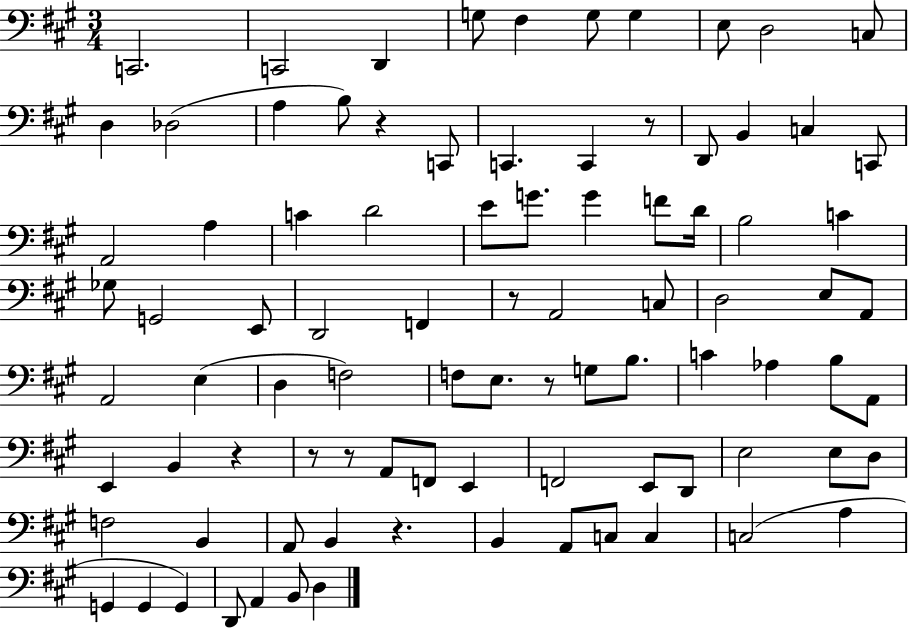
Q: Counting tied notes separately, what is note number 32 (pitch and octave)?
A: C4